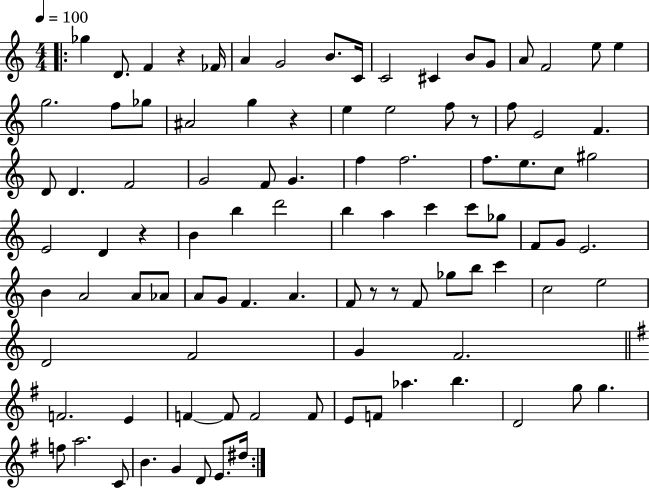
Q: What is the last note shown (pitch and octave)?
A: D#5